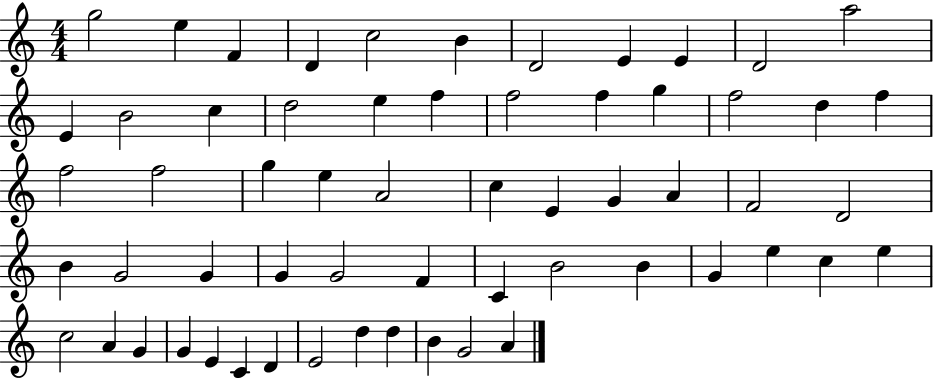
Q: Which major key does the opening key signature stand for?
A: C major